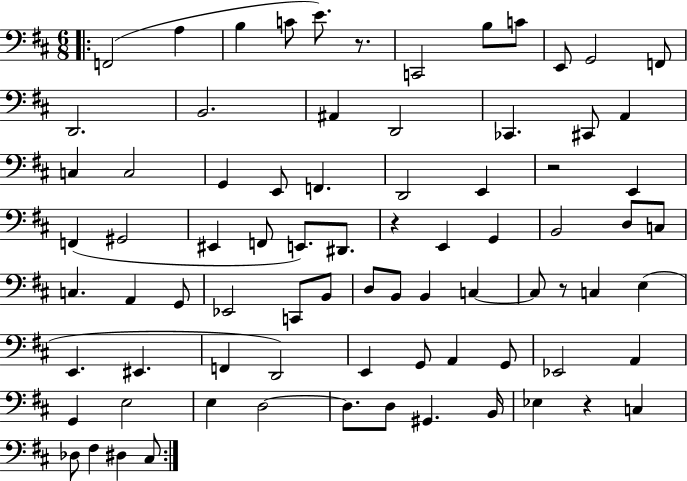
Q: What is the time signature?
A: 6/8